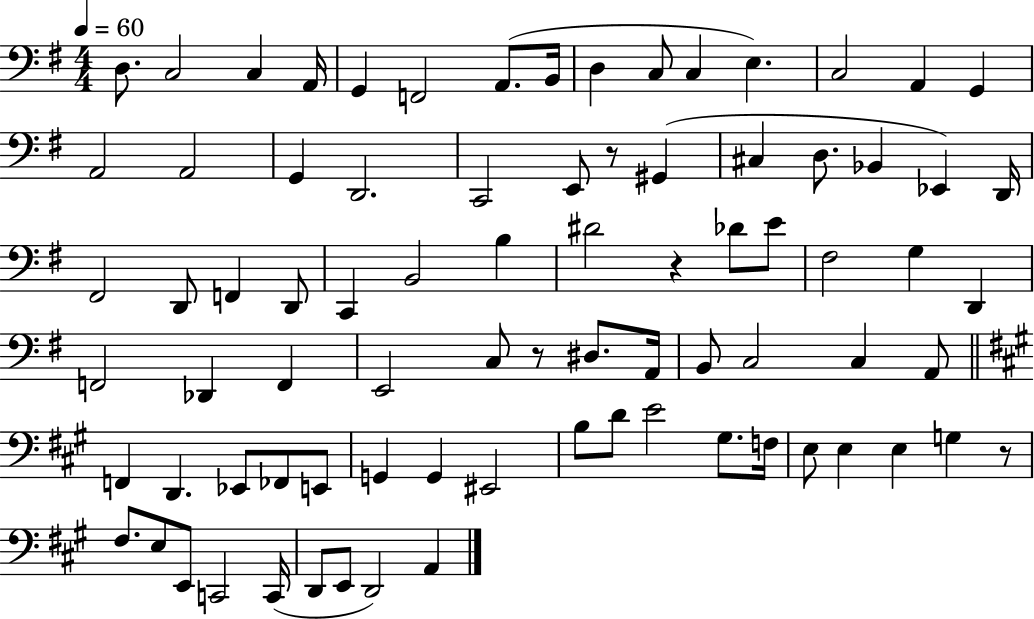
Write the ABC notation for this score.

X:1
T:
M:4/4
L:1/8
Q:1/4=60
K:G clef=bass
D,3/2 C,4 C,2 A,,/2 | G,,2 =F,,4 (A,,3/2 B,,/2 | D,2 C, C,2 E,3) | C,4 A,,2 G,,2 |
A,,4 A,,4 | G,,2 D,,6 | C,,4 E,, z (^G,,2 | ^C,2 D,3/2 _B,,2 _E,,2) D,,/2 |
F,,4 D,, =F,,2 D,, | C,,2 B,,4 B,2 | ^D4 z2 _D E | F,4 G,2 D,,2 |
=F,,4 _D,,2 =F,,2 | E,,4 C, z ^D,3/2 A,,/2 | B,, C,4 C,2 A,, ||
K:A clef=bass
=F,,2 D,,3 _E,, _F,, =E,, | =G,,2 =G,,2 ^E,,4 | B, D E4 G,3/2 =F,/2 | E, E,2 E,2 =G,2 z |
F,3/2 E, E,, =C,,4 (=C,,/2 | D,, E,, D,,4) A,,2 |]